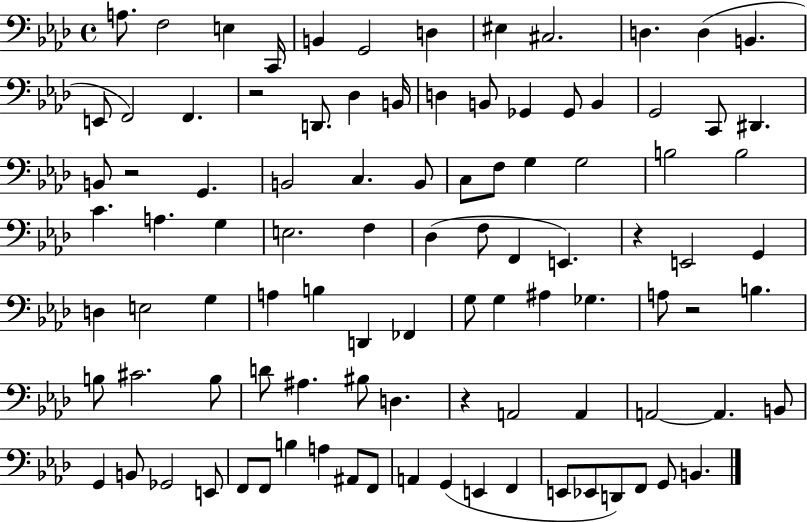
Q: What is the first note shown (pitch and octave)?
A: A3